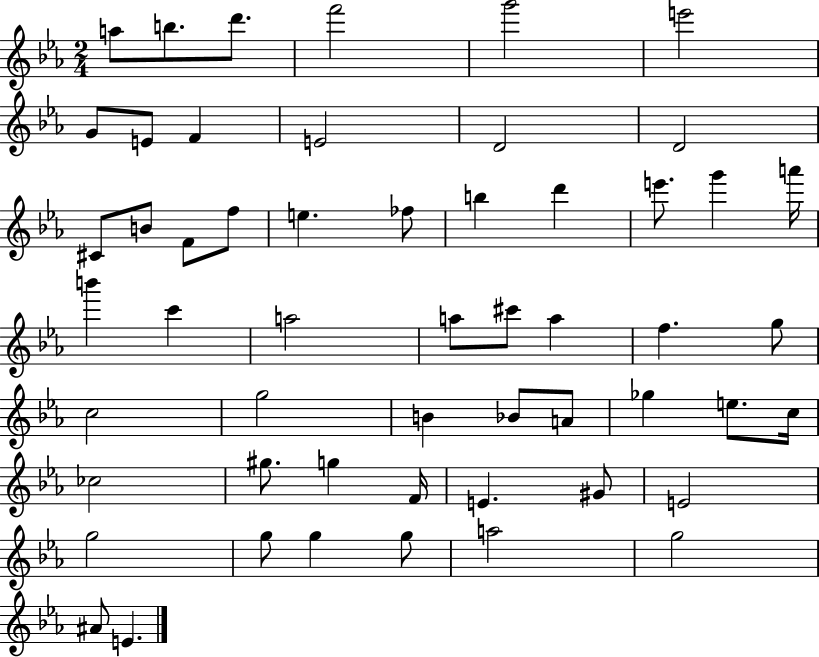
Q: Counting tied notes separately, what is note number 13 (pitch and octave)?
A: C#4